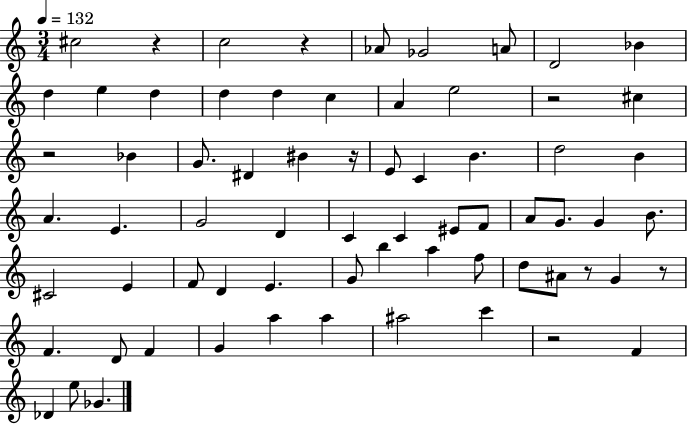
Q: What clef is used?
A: treble